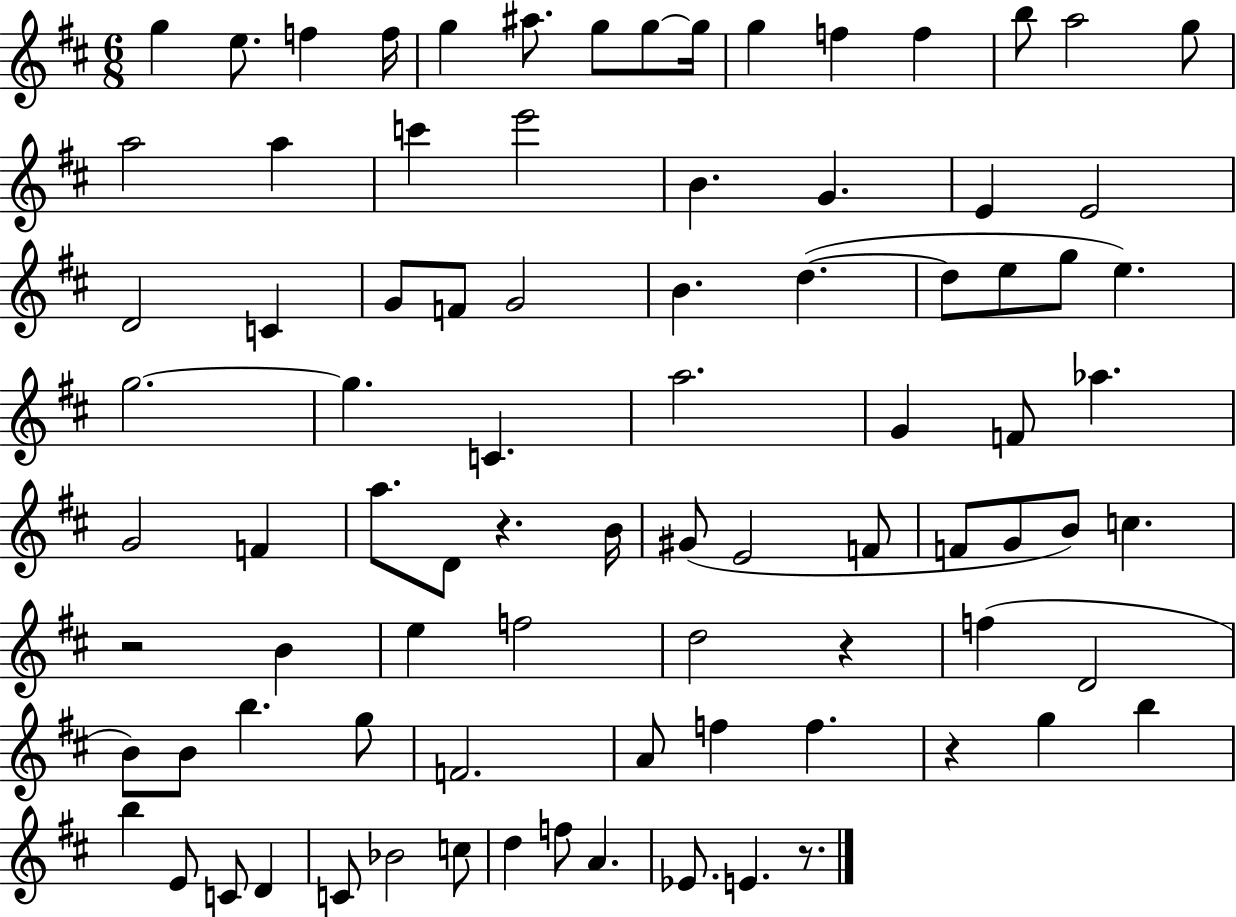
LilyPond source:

{
  \clef treble
  \numericTimeSignature
  \time 6/8
  \key d \major
  g''4 e''8. f''4 f''16 | g''4 ais''8. g''8 g''8~ g''16 | g''4 f''4 f''4 | b''8 a''2 g''8 | \break a''2 a''4 | c'''4 e'''2 | b'4. g'4. | e'4 e'2 | \break d'2 c'4 | g'8 f'8 g'2 | b'4. d''4.~( | d''8 e''8 g''8 e''4.) | \break g''2.~ | g''4. c'4. | a''2. | g'4 f'8 aes''4. | \break g'2 f'4 | a''8. d'8 r4. b'16 | gis'8( e'2 f'8 | f'8 g'8 b'8) c''4. | \break r2 b'4 | e''4 f''2 | d''2 r4 | f''4( d'2 | \break b'8) b'8 b''4. g''8 | f'2. | a'8 f''4 f''4. | r4 g''4 b''4 | \break b''4 e'8 c'8 d'4 | c'8 bes'2 c''8 | d''4 f''8 a'4. | ees'8. e'4. r8. | \break \bar "|."
}